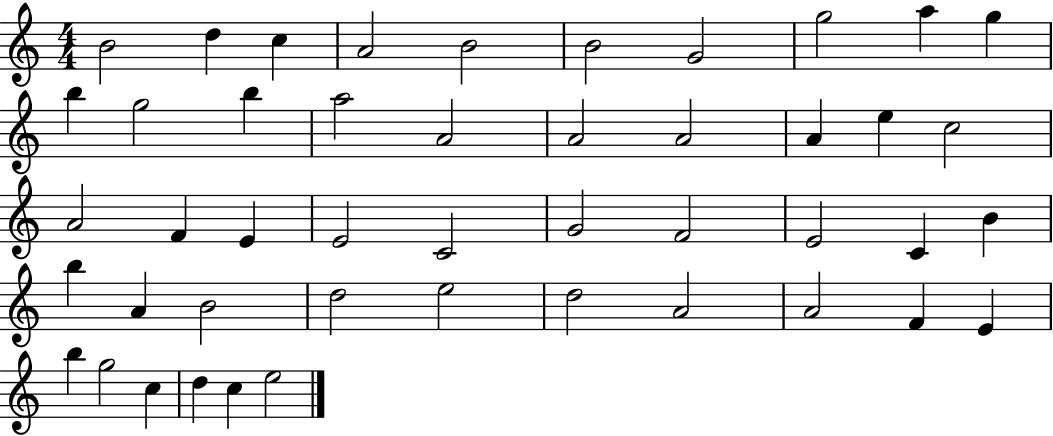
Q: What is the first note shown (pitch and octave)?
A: B4